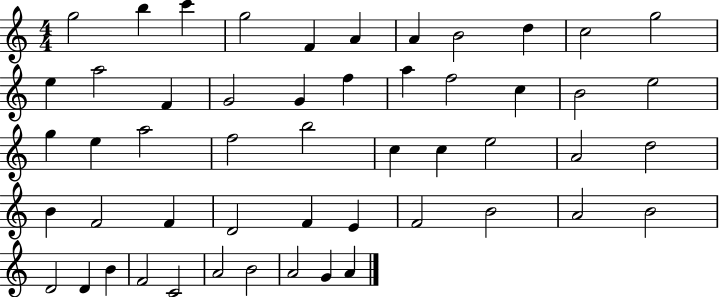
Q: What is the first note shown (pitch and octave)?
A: G5